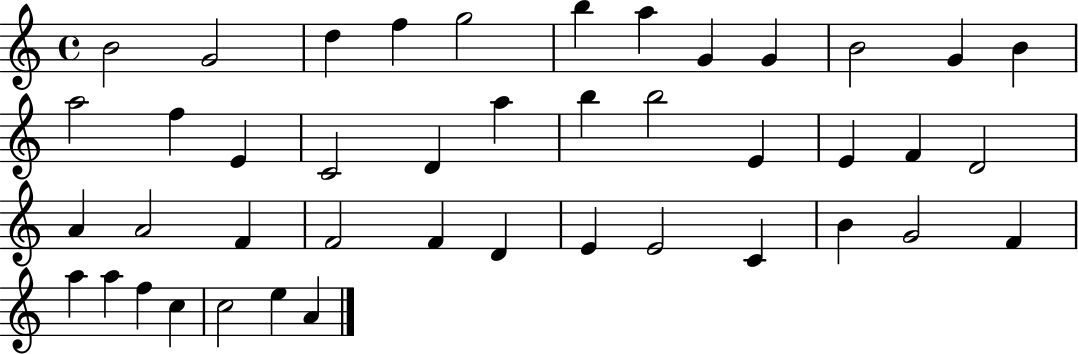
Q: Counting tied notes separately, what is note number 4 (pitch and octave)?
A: F5